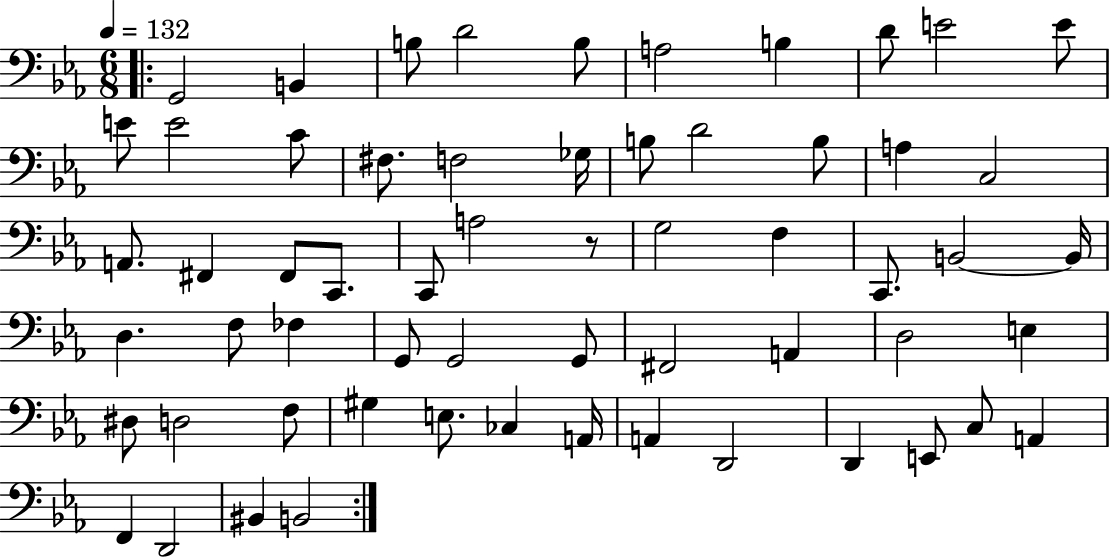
G2/h B2/q B3/e D4/h B3/e A3/h B3/q D4/e E4/h E4/e E4/e E4/h C4/e F#3/e. F3/h Gb3/s B3/e D4/h B3/e A3/q C3/h A2/e. F#2/q F#2/e C2/e. C2/e A3/h R/e G3/h F3/q C2/e. B2/h B2/s D3/q. F3/e Fb3/q G2/e G2/h G2/e F#2/h A2/q D3/h E3/q D#3/e D3/h F3/e G#3/q E3/e. Cb3/q A2/s A2/q D2/h D2/q E2/e C3/e A2/q F2/q D2/h B#2/q B2/h